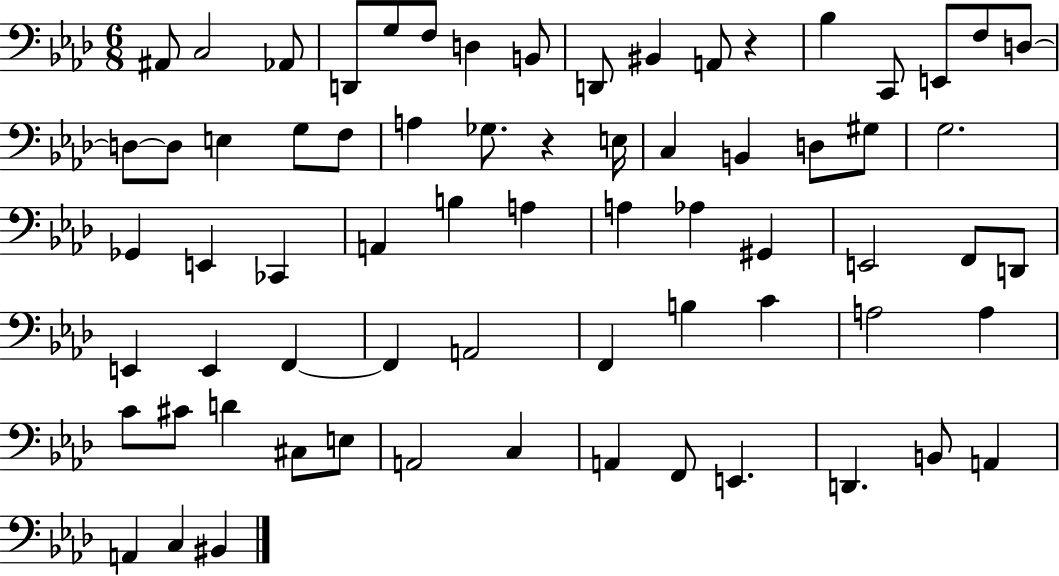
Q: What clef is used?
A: bass